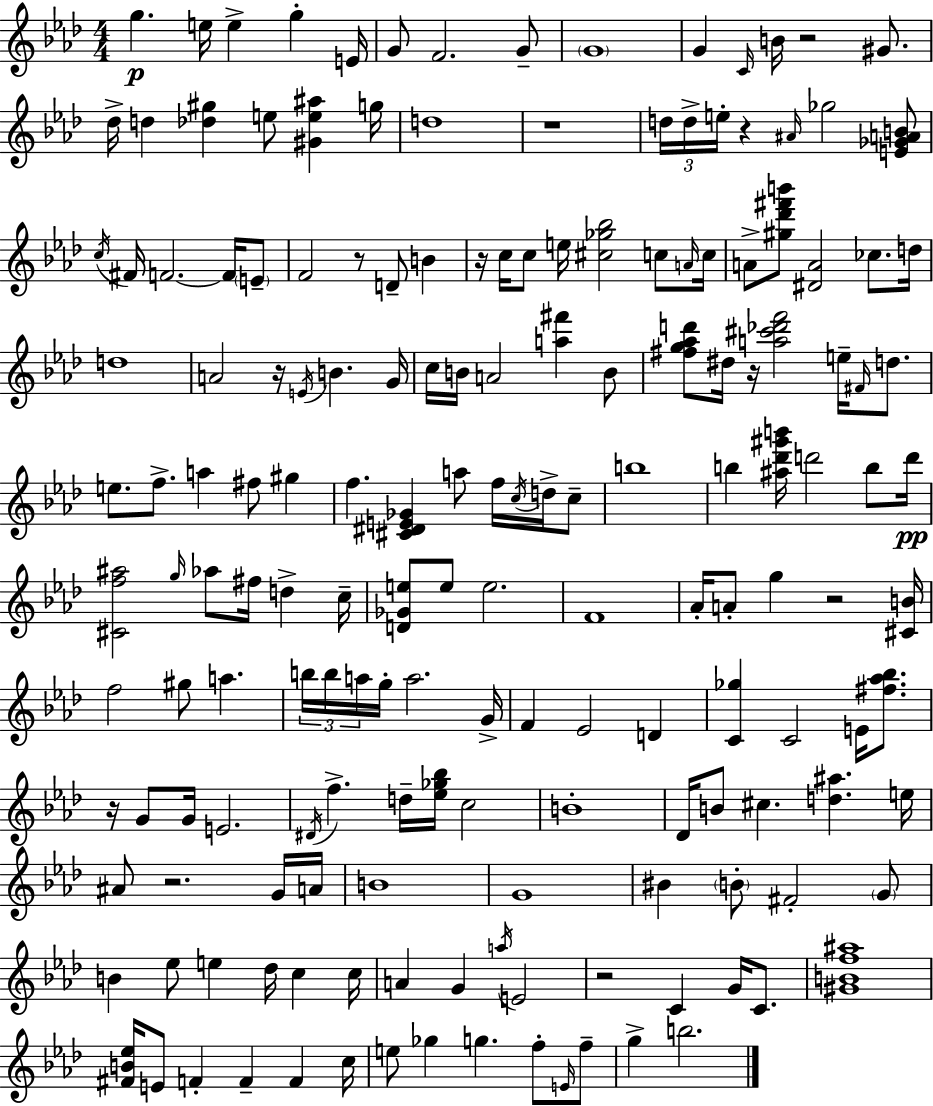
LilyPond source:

{
  \clef treble
  \numericTimeSignature
  \time 4/4
  \key f \minor
  g''4.\p e''16 e''4-> g''4-. e'16 | g'8 f'2. g'8-- | \parenthesize g'1 | g'4 \grace { c'16 } b'16 r2 gis'8. | \break des''16-> d''4 <des'' gis''>4 e''8 <gis' e'' ais''>4 g''16 | d''1 | r1 | \tuplet 3/2 { d''16 d''16-> e''16-. } r4 \grace { ais'16 } ges''2 <e' ges' a' b'>8 | \break \acciaccatura { c''16 } fis'16 f'2.~ f'16 \parenthesize e'8-- | f'2 r8 d'8-- b'4 | r16 c''16 c''8 e''16 <cis'' ges'' bes''>2 c''8 \grace { a'16 } c''16 | a'8-> <gis'' des''' fis''' b'''>8 <dis' a'>2 ces''8. d''16 | \break d''1 | a'2 r16 \acciaccatura { e'16 } b'4. g'16 | c''16 b'16 a'2 <a'' fis'''>4 b'8 | <fis'' g'' aes'' d'''>8 dis''16 r16 <a'' cis''' des''' f'''>2 e''16-- \grace { fis'16 } d''8. | \break e''8. f''8.-> a''4 fis''8 gis''4 | f''4. <cis' dis' e' ges'>4 a''8 f''16 \acciaccatura { c''16 } d''16-> c''8-- | b''1 | b''4 <ais'' des''' gis''' b'''>16 d'''2 b''8 d'''16\pp | \break <cis' f'' ais''>2 \grace { g''16 } aes''8 fis''16 d''4-> c''16-- | <d' ges' e''>8 e''8 e''2. | f'1 | aes'16-. a'8-. g''4 r2 <cis' b'>16 | \break f''2 gis''8 a''4. | \tuplet 3/2 { b''16 b''16 a''16 } g''16-. a''2. g'16-> | f'4 ees'2 d'4 | <c' ges''>4 c'2 e'16 <fis'' aes'' bes''>8. | \break r16 g'8 g'16 e'2. | \acciaccatura { dis'16 } f''4.-> d''16-- <ees'' ges'' bes''>16 c''2 | b'1-. | des'16 b'8 cis''4. <d'' ais''>4. e''16 | \break ais'8 r2. g'16 a'16 | b'1 | g'1 | bis'4 \parenthesize b'8-. fis'2-. \parenthesize g'8 | \break b'4 ees''8 e''4 des''16 c''4 c''16 | a'4 g'4 \acciaccatura { a''16 } e'2 | r2 c'4 g'16 c'8. | <gis' b' f'' ais''>1 | \break <fis' b' ees''>16 e'8 f'4-. f'4-- f'4 c''16 | e''8 ges''4 g''4. f''8-. \grace { e'16 } f''8-- | g''4-> b''2. | \bar "|."
}